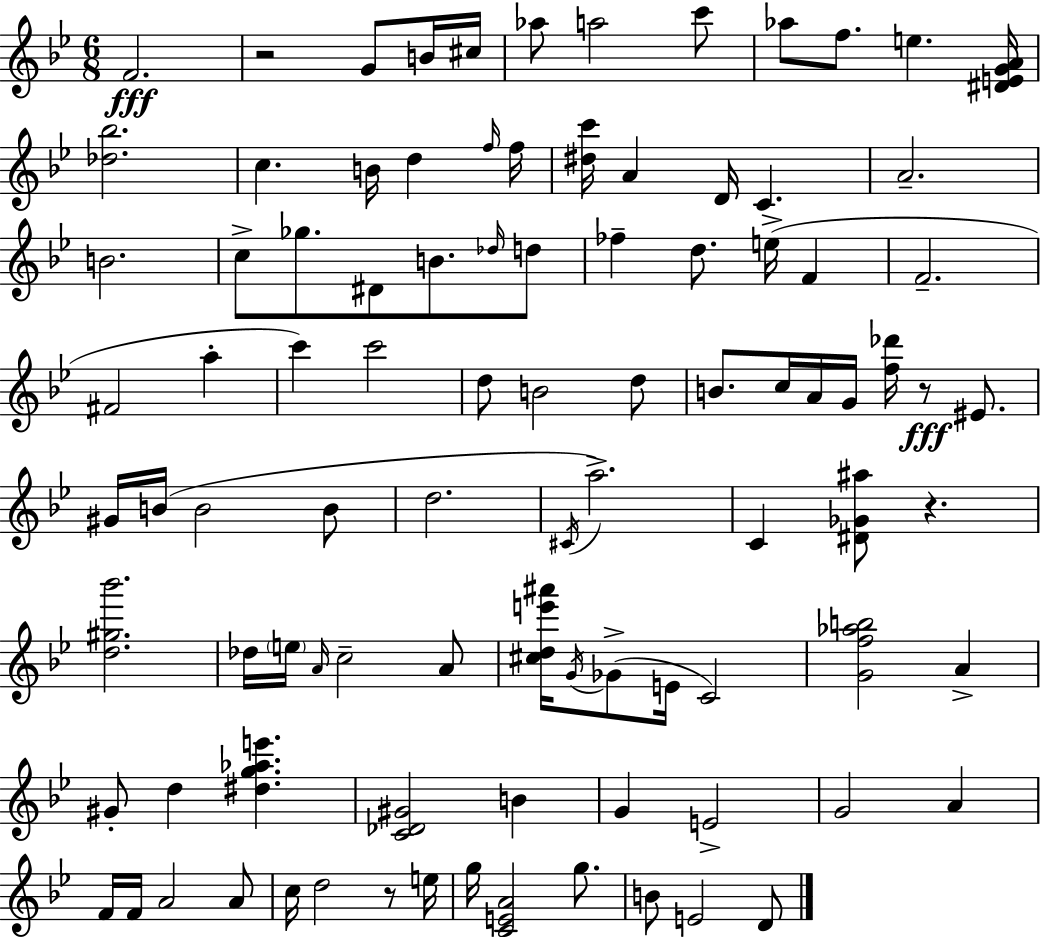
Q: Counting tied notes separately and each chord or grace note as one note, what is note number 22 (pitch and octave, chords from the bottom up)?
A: A4